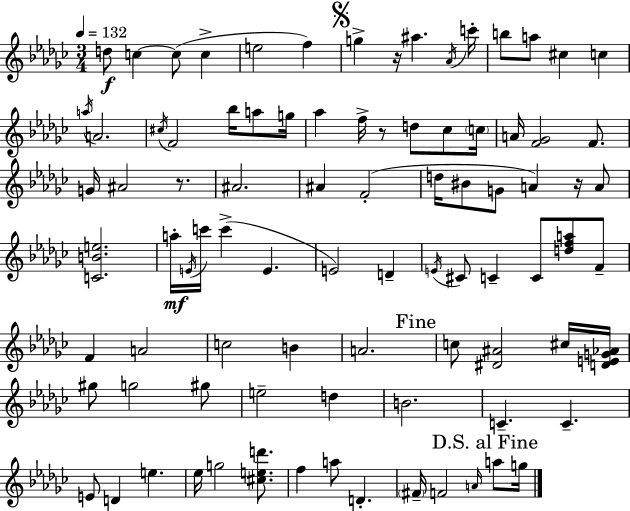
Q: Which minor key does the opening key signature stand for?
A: Eb minor